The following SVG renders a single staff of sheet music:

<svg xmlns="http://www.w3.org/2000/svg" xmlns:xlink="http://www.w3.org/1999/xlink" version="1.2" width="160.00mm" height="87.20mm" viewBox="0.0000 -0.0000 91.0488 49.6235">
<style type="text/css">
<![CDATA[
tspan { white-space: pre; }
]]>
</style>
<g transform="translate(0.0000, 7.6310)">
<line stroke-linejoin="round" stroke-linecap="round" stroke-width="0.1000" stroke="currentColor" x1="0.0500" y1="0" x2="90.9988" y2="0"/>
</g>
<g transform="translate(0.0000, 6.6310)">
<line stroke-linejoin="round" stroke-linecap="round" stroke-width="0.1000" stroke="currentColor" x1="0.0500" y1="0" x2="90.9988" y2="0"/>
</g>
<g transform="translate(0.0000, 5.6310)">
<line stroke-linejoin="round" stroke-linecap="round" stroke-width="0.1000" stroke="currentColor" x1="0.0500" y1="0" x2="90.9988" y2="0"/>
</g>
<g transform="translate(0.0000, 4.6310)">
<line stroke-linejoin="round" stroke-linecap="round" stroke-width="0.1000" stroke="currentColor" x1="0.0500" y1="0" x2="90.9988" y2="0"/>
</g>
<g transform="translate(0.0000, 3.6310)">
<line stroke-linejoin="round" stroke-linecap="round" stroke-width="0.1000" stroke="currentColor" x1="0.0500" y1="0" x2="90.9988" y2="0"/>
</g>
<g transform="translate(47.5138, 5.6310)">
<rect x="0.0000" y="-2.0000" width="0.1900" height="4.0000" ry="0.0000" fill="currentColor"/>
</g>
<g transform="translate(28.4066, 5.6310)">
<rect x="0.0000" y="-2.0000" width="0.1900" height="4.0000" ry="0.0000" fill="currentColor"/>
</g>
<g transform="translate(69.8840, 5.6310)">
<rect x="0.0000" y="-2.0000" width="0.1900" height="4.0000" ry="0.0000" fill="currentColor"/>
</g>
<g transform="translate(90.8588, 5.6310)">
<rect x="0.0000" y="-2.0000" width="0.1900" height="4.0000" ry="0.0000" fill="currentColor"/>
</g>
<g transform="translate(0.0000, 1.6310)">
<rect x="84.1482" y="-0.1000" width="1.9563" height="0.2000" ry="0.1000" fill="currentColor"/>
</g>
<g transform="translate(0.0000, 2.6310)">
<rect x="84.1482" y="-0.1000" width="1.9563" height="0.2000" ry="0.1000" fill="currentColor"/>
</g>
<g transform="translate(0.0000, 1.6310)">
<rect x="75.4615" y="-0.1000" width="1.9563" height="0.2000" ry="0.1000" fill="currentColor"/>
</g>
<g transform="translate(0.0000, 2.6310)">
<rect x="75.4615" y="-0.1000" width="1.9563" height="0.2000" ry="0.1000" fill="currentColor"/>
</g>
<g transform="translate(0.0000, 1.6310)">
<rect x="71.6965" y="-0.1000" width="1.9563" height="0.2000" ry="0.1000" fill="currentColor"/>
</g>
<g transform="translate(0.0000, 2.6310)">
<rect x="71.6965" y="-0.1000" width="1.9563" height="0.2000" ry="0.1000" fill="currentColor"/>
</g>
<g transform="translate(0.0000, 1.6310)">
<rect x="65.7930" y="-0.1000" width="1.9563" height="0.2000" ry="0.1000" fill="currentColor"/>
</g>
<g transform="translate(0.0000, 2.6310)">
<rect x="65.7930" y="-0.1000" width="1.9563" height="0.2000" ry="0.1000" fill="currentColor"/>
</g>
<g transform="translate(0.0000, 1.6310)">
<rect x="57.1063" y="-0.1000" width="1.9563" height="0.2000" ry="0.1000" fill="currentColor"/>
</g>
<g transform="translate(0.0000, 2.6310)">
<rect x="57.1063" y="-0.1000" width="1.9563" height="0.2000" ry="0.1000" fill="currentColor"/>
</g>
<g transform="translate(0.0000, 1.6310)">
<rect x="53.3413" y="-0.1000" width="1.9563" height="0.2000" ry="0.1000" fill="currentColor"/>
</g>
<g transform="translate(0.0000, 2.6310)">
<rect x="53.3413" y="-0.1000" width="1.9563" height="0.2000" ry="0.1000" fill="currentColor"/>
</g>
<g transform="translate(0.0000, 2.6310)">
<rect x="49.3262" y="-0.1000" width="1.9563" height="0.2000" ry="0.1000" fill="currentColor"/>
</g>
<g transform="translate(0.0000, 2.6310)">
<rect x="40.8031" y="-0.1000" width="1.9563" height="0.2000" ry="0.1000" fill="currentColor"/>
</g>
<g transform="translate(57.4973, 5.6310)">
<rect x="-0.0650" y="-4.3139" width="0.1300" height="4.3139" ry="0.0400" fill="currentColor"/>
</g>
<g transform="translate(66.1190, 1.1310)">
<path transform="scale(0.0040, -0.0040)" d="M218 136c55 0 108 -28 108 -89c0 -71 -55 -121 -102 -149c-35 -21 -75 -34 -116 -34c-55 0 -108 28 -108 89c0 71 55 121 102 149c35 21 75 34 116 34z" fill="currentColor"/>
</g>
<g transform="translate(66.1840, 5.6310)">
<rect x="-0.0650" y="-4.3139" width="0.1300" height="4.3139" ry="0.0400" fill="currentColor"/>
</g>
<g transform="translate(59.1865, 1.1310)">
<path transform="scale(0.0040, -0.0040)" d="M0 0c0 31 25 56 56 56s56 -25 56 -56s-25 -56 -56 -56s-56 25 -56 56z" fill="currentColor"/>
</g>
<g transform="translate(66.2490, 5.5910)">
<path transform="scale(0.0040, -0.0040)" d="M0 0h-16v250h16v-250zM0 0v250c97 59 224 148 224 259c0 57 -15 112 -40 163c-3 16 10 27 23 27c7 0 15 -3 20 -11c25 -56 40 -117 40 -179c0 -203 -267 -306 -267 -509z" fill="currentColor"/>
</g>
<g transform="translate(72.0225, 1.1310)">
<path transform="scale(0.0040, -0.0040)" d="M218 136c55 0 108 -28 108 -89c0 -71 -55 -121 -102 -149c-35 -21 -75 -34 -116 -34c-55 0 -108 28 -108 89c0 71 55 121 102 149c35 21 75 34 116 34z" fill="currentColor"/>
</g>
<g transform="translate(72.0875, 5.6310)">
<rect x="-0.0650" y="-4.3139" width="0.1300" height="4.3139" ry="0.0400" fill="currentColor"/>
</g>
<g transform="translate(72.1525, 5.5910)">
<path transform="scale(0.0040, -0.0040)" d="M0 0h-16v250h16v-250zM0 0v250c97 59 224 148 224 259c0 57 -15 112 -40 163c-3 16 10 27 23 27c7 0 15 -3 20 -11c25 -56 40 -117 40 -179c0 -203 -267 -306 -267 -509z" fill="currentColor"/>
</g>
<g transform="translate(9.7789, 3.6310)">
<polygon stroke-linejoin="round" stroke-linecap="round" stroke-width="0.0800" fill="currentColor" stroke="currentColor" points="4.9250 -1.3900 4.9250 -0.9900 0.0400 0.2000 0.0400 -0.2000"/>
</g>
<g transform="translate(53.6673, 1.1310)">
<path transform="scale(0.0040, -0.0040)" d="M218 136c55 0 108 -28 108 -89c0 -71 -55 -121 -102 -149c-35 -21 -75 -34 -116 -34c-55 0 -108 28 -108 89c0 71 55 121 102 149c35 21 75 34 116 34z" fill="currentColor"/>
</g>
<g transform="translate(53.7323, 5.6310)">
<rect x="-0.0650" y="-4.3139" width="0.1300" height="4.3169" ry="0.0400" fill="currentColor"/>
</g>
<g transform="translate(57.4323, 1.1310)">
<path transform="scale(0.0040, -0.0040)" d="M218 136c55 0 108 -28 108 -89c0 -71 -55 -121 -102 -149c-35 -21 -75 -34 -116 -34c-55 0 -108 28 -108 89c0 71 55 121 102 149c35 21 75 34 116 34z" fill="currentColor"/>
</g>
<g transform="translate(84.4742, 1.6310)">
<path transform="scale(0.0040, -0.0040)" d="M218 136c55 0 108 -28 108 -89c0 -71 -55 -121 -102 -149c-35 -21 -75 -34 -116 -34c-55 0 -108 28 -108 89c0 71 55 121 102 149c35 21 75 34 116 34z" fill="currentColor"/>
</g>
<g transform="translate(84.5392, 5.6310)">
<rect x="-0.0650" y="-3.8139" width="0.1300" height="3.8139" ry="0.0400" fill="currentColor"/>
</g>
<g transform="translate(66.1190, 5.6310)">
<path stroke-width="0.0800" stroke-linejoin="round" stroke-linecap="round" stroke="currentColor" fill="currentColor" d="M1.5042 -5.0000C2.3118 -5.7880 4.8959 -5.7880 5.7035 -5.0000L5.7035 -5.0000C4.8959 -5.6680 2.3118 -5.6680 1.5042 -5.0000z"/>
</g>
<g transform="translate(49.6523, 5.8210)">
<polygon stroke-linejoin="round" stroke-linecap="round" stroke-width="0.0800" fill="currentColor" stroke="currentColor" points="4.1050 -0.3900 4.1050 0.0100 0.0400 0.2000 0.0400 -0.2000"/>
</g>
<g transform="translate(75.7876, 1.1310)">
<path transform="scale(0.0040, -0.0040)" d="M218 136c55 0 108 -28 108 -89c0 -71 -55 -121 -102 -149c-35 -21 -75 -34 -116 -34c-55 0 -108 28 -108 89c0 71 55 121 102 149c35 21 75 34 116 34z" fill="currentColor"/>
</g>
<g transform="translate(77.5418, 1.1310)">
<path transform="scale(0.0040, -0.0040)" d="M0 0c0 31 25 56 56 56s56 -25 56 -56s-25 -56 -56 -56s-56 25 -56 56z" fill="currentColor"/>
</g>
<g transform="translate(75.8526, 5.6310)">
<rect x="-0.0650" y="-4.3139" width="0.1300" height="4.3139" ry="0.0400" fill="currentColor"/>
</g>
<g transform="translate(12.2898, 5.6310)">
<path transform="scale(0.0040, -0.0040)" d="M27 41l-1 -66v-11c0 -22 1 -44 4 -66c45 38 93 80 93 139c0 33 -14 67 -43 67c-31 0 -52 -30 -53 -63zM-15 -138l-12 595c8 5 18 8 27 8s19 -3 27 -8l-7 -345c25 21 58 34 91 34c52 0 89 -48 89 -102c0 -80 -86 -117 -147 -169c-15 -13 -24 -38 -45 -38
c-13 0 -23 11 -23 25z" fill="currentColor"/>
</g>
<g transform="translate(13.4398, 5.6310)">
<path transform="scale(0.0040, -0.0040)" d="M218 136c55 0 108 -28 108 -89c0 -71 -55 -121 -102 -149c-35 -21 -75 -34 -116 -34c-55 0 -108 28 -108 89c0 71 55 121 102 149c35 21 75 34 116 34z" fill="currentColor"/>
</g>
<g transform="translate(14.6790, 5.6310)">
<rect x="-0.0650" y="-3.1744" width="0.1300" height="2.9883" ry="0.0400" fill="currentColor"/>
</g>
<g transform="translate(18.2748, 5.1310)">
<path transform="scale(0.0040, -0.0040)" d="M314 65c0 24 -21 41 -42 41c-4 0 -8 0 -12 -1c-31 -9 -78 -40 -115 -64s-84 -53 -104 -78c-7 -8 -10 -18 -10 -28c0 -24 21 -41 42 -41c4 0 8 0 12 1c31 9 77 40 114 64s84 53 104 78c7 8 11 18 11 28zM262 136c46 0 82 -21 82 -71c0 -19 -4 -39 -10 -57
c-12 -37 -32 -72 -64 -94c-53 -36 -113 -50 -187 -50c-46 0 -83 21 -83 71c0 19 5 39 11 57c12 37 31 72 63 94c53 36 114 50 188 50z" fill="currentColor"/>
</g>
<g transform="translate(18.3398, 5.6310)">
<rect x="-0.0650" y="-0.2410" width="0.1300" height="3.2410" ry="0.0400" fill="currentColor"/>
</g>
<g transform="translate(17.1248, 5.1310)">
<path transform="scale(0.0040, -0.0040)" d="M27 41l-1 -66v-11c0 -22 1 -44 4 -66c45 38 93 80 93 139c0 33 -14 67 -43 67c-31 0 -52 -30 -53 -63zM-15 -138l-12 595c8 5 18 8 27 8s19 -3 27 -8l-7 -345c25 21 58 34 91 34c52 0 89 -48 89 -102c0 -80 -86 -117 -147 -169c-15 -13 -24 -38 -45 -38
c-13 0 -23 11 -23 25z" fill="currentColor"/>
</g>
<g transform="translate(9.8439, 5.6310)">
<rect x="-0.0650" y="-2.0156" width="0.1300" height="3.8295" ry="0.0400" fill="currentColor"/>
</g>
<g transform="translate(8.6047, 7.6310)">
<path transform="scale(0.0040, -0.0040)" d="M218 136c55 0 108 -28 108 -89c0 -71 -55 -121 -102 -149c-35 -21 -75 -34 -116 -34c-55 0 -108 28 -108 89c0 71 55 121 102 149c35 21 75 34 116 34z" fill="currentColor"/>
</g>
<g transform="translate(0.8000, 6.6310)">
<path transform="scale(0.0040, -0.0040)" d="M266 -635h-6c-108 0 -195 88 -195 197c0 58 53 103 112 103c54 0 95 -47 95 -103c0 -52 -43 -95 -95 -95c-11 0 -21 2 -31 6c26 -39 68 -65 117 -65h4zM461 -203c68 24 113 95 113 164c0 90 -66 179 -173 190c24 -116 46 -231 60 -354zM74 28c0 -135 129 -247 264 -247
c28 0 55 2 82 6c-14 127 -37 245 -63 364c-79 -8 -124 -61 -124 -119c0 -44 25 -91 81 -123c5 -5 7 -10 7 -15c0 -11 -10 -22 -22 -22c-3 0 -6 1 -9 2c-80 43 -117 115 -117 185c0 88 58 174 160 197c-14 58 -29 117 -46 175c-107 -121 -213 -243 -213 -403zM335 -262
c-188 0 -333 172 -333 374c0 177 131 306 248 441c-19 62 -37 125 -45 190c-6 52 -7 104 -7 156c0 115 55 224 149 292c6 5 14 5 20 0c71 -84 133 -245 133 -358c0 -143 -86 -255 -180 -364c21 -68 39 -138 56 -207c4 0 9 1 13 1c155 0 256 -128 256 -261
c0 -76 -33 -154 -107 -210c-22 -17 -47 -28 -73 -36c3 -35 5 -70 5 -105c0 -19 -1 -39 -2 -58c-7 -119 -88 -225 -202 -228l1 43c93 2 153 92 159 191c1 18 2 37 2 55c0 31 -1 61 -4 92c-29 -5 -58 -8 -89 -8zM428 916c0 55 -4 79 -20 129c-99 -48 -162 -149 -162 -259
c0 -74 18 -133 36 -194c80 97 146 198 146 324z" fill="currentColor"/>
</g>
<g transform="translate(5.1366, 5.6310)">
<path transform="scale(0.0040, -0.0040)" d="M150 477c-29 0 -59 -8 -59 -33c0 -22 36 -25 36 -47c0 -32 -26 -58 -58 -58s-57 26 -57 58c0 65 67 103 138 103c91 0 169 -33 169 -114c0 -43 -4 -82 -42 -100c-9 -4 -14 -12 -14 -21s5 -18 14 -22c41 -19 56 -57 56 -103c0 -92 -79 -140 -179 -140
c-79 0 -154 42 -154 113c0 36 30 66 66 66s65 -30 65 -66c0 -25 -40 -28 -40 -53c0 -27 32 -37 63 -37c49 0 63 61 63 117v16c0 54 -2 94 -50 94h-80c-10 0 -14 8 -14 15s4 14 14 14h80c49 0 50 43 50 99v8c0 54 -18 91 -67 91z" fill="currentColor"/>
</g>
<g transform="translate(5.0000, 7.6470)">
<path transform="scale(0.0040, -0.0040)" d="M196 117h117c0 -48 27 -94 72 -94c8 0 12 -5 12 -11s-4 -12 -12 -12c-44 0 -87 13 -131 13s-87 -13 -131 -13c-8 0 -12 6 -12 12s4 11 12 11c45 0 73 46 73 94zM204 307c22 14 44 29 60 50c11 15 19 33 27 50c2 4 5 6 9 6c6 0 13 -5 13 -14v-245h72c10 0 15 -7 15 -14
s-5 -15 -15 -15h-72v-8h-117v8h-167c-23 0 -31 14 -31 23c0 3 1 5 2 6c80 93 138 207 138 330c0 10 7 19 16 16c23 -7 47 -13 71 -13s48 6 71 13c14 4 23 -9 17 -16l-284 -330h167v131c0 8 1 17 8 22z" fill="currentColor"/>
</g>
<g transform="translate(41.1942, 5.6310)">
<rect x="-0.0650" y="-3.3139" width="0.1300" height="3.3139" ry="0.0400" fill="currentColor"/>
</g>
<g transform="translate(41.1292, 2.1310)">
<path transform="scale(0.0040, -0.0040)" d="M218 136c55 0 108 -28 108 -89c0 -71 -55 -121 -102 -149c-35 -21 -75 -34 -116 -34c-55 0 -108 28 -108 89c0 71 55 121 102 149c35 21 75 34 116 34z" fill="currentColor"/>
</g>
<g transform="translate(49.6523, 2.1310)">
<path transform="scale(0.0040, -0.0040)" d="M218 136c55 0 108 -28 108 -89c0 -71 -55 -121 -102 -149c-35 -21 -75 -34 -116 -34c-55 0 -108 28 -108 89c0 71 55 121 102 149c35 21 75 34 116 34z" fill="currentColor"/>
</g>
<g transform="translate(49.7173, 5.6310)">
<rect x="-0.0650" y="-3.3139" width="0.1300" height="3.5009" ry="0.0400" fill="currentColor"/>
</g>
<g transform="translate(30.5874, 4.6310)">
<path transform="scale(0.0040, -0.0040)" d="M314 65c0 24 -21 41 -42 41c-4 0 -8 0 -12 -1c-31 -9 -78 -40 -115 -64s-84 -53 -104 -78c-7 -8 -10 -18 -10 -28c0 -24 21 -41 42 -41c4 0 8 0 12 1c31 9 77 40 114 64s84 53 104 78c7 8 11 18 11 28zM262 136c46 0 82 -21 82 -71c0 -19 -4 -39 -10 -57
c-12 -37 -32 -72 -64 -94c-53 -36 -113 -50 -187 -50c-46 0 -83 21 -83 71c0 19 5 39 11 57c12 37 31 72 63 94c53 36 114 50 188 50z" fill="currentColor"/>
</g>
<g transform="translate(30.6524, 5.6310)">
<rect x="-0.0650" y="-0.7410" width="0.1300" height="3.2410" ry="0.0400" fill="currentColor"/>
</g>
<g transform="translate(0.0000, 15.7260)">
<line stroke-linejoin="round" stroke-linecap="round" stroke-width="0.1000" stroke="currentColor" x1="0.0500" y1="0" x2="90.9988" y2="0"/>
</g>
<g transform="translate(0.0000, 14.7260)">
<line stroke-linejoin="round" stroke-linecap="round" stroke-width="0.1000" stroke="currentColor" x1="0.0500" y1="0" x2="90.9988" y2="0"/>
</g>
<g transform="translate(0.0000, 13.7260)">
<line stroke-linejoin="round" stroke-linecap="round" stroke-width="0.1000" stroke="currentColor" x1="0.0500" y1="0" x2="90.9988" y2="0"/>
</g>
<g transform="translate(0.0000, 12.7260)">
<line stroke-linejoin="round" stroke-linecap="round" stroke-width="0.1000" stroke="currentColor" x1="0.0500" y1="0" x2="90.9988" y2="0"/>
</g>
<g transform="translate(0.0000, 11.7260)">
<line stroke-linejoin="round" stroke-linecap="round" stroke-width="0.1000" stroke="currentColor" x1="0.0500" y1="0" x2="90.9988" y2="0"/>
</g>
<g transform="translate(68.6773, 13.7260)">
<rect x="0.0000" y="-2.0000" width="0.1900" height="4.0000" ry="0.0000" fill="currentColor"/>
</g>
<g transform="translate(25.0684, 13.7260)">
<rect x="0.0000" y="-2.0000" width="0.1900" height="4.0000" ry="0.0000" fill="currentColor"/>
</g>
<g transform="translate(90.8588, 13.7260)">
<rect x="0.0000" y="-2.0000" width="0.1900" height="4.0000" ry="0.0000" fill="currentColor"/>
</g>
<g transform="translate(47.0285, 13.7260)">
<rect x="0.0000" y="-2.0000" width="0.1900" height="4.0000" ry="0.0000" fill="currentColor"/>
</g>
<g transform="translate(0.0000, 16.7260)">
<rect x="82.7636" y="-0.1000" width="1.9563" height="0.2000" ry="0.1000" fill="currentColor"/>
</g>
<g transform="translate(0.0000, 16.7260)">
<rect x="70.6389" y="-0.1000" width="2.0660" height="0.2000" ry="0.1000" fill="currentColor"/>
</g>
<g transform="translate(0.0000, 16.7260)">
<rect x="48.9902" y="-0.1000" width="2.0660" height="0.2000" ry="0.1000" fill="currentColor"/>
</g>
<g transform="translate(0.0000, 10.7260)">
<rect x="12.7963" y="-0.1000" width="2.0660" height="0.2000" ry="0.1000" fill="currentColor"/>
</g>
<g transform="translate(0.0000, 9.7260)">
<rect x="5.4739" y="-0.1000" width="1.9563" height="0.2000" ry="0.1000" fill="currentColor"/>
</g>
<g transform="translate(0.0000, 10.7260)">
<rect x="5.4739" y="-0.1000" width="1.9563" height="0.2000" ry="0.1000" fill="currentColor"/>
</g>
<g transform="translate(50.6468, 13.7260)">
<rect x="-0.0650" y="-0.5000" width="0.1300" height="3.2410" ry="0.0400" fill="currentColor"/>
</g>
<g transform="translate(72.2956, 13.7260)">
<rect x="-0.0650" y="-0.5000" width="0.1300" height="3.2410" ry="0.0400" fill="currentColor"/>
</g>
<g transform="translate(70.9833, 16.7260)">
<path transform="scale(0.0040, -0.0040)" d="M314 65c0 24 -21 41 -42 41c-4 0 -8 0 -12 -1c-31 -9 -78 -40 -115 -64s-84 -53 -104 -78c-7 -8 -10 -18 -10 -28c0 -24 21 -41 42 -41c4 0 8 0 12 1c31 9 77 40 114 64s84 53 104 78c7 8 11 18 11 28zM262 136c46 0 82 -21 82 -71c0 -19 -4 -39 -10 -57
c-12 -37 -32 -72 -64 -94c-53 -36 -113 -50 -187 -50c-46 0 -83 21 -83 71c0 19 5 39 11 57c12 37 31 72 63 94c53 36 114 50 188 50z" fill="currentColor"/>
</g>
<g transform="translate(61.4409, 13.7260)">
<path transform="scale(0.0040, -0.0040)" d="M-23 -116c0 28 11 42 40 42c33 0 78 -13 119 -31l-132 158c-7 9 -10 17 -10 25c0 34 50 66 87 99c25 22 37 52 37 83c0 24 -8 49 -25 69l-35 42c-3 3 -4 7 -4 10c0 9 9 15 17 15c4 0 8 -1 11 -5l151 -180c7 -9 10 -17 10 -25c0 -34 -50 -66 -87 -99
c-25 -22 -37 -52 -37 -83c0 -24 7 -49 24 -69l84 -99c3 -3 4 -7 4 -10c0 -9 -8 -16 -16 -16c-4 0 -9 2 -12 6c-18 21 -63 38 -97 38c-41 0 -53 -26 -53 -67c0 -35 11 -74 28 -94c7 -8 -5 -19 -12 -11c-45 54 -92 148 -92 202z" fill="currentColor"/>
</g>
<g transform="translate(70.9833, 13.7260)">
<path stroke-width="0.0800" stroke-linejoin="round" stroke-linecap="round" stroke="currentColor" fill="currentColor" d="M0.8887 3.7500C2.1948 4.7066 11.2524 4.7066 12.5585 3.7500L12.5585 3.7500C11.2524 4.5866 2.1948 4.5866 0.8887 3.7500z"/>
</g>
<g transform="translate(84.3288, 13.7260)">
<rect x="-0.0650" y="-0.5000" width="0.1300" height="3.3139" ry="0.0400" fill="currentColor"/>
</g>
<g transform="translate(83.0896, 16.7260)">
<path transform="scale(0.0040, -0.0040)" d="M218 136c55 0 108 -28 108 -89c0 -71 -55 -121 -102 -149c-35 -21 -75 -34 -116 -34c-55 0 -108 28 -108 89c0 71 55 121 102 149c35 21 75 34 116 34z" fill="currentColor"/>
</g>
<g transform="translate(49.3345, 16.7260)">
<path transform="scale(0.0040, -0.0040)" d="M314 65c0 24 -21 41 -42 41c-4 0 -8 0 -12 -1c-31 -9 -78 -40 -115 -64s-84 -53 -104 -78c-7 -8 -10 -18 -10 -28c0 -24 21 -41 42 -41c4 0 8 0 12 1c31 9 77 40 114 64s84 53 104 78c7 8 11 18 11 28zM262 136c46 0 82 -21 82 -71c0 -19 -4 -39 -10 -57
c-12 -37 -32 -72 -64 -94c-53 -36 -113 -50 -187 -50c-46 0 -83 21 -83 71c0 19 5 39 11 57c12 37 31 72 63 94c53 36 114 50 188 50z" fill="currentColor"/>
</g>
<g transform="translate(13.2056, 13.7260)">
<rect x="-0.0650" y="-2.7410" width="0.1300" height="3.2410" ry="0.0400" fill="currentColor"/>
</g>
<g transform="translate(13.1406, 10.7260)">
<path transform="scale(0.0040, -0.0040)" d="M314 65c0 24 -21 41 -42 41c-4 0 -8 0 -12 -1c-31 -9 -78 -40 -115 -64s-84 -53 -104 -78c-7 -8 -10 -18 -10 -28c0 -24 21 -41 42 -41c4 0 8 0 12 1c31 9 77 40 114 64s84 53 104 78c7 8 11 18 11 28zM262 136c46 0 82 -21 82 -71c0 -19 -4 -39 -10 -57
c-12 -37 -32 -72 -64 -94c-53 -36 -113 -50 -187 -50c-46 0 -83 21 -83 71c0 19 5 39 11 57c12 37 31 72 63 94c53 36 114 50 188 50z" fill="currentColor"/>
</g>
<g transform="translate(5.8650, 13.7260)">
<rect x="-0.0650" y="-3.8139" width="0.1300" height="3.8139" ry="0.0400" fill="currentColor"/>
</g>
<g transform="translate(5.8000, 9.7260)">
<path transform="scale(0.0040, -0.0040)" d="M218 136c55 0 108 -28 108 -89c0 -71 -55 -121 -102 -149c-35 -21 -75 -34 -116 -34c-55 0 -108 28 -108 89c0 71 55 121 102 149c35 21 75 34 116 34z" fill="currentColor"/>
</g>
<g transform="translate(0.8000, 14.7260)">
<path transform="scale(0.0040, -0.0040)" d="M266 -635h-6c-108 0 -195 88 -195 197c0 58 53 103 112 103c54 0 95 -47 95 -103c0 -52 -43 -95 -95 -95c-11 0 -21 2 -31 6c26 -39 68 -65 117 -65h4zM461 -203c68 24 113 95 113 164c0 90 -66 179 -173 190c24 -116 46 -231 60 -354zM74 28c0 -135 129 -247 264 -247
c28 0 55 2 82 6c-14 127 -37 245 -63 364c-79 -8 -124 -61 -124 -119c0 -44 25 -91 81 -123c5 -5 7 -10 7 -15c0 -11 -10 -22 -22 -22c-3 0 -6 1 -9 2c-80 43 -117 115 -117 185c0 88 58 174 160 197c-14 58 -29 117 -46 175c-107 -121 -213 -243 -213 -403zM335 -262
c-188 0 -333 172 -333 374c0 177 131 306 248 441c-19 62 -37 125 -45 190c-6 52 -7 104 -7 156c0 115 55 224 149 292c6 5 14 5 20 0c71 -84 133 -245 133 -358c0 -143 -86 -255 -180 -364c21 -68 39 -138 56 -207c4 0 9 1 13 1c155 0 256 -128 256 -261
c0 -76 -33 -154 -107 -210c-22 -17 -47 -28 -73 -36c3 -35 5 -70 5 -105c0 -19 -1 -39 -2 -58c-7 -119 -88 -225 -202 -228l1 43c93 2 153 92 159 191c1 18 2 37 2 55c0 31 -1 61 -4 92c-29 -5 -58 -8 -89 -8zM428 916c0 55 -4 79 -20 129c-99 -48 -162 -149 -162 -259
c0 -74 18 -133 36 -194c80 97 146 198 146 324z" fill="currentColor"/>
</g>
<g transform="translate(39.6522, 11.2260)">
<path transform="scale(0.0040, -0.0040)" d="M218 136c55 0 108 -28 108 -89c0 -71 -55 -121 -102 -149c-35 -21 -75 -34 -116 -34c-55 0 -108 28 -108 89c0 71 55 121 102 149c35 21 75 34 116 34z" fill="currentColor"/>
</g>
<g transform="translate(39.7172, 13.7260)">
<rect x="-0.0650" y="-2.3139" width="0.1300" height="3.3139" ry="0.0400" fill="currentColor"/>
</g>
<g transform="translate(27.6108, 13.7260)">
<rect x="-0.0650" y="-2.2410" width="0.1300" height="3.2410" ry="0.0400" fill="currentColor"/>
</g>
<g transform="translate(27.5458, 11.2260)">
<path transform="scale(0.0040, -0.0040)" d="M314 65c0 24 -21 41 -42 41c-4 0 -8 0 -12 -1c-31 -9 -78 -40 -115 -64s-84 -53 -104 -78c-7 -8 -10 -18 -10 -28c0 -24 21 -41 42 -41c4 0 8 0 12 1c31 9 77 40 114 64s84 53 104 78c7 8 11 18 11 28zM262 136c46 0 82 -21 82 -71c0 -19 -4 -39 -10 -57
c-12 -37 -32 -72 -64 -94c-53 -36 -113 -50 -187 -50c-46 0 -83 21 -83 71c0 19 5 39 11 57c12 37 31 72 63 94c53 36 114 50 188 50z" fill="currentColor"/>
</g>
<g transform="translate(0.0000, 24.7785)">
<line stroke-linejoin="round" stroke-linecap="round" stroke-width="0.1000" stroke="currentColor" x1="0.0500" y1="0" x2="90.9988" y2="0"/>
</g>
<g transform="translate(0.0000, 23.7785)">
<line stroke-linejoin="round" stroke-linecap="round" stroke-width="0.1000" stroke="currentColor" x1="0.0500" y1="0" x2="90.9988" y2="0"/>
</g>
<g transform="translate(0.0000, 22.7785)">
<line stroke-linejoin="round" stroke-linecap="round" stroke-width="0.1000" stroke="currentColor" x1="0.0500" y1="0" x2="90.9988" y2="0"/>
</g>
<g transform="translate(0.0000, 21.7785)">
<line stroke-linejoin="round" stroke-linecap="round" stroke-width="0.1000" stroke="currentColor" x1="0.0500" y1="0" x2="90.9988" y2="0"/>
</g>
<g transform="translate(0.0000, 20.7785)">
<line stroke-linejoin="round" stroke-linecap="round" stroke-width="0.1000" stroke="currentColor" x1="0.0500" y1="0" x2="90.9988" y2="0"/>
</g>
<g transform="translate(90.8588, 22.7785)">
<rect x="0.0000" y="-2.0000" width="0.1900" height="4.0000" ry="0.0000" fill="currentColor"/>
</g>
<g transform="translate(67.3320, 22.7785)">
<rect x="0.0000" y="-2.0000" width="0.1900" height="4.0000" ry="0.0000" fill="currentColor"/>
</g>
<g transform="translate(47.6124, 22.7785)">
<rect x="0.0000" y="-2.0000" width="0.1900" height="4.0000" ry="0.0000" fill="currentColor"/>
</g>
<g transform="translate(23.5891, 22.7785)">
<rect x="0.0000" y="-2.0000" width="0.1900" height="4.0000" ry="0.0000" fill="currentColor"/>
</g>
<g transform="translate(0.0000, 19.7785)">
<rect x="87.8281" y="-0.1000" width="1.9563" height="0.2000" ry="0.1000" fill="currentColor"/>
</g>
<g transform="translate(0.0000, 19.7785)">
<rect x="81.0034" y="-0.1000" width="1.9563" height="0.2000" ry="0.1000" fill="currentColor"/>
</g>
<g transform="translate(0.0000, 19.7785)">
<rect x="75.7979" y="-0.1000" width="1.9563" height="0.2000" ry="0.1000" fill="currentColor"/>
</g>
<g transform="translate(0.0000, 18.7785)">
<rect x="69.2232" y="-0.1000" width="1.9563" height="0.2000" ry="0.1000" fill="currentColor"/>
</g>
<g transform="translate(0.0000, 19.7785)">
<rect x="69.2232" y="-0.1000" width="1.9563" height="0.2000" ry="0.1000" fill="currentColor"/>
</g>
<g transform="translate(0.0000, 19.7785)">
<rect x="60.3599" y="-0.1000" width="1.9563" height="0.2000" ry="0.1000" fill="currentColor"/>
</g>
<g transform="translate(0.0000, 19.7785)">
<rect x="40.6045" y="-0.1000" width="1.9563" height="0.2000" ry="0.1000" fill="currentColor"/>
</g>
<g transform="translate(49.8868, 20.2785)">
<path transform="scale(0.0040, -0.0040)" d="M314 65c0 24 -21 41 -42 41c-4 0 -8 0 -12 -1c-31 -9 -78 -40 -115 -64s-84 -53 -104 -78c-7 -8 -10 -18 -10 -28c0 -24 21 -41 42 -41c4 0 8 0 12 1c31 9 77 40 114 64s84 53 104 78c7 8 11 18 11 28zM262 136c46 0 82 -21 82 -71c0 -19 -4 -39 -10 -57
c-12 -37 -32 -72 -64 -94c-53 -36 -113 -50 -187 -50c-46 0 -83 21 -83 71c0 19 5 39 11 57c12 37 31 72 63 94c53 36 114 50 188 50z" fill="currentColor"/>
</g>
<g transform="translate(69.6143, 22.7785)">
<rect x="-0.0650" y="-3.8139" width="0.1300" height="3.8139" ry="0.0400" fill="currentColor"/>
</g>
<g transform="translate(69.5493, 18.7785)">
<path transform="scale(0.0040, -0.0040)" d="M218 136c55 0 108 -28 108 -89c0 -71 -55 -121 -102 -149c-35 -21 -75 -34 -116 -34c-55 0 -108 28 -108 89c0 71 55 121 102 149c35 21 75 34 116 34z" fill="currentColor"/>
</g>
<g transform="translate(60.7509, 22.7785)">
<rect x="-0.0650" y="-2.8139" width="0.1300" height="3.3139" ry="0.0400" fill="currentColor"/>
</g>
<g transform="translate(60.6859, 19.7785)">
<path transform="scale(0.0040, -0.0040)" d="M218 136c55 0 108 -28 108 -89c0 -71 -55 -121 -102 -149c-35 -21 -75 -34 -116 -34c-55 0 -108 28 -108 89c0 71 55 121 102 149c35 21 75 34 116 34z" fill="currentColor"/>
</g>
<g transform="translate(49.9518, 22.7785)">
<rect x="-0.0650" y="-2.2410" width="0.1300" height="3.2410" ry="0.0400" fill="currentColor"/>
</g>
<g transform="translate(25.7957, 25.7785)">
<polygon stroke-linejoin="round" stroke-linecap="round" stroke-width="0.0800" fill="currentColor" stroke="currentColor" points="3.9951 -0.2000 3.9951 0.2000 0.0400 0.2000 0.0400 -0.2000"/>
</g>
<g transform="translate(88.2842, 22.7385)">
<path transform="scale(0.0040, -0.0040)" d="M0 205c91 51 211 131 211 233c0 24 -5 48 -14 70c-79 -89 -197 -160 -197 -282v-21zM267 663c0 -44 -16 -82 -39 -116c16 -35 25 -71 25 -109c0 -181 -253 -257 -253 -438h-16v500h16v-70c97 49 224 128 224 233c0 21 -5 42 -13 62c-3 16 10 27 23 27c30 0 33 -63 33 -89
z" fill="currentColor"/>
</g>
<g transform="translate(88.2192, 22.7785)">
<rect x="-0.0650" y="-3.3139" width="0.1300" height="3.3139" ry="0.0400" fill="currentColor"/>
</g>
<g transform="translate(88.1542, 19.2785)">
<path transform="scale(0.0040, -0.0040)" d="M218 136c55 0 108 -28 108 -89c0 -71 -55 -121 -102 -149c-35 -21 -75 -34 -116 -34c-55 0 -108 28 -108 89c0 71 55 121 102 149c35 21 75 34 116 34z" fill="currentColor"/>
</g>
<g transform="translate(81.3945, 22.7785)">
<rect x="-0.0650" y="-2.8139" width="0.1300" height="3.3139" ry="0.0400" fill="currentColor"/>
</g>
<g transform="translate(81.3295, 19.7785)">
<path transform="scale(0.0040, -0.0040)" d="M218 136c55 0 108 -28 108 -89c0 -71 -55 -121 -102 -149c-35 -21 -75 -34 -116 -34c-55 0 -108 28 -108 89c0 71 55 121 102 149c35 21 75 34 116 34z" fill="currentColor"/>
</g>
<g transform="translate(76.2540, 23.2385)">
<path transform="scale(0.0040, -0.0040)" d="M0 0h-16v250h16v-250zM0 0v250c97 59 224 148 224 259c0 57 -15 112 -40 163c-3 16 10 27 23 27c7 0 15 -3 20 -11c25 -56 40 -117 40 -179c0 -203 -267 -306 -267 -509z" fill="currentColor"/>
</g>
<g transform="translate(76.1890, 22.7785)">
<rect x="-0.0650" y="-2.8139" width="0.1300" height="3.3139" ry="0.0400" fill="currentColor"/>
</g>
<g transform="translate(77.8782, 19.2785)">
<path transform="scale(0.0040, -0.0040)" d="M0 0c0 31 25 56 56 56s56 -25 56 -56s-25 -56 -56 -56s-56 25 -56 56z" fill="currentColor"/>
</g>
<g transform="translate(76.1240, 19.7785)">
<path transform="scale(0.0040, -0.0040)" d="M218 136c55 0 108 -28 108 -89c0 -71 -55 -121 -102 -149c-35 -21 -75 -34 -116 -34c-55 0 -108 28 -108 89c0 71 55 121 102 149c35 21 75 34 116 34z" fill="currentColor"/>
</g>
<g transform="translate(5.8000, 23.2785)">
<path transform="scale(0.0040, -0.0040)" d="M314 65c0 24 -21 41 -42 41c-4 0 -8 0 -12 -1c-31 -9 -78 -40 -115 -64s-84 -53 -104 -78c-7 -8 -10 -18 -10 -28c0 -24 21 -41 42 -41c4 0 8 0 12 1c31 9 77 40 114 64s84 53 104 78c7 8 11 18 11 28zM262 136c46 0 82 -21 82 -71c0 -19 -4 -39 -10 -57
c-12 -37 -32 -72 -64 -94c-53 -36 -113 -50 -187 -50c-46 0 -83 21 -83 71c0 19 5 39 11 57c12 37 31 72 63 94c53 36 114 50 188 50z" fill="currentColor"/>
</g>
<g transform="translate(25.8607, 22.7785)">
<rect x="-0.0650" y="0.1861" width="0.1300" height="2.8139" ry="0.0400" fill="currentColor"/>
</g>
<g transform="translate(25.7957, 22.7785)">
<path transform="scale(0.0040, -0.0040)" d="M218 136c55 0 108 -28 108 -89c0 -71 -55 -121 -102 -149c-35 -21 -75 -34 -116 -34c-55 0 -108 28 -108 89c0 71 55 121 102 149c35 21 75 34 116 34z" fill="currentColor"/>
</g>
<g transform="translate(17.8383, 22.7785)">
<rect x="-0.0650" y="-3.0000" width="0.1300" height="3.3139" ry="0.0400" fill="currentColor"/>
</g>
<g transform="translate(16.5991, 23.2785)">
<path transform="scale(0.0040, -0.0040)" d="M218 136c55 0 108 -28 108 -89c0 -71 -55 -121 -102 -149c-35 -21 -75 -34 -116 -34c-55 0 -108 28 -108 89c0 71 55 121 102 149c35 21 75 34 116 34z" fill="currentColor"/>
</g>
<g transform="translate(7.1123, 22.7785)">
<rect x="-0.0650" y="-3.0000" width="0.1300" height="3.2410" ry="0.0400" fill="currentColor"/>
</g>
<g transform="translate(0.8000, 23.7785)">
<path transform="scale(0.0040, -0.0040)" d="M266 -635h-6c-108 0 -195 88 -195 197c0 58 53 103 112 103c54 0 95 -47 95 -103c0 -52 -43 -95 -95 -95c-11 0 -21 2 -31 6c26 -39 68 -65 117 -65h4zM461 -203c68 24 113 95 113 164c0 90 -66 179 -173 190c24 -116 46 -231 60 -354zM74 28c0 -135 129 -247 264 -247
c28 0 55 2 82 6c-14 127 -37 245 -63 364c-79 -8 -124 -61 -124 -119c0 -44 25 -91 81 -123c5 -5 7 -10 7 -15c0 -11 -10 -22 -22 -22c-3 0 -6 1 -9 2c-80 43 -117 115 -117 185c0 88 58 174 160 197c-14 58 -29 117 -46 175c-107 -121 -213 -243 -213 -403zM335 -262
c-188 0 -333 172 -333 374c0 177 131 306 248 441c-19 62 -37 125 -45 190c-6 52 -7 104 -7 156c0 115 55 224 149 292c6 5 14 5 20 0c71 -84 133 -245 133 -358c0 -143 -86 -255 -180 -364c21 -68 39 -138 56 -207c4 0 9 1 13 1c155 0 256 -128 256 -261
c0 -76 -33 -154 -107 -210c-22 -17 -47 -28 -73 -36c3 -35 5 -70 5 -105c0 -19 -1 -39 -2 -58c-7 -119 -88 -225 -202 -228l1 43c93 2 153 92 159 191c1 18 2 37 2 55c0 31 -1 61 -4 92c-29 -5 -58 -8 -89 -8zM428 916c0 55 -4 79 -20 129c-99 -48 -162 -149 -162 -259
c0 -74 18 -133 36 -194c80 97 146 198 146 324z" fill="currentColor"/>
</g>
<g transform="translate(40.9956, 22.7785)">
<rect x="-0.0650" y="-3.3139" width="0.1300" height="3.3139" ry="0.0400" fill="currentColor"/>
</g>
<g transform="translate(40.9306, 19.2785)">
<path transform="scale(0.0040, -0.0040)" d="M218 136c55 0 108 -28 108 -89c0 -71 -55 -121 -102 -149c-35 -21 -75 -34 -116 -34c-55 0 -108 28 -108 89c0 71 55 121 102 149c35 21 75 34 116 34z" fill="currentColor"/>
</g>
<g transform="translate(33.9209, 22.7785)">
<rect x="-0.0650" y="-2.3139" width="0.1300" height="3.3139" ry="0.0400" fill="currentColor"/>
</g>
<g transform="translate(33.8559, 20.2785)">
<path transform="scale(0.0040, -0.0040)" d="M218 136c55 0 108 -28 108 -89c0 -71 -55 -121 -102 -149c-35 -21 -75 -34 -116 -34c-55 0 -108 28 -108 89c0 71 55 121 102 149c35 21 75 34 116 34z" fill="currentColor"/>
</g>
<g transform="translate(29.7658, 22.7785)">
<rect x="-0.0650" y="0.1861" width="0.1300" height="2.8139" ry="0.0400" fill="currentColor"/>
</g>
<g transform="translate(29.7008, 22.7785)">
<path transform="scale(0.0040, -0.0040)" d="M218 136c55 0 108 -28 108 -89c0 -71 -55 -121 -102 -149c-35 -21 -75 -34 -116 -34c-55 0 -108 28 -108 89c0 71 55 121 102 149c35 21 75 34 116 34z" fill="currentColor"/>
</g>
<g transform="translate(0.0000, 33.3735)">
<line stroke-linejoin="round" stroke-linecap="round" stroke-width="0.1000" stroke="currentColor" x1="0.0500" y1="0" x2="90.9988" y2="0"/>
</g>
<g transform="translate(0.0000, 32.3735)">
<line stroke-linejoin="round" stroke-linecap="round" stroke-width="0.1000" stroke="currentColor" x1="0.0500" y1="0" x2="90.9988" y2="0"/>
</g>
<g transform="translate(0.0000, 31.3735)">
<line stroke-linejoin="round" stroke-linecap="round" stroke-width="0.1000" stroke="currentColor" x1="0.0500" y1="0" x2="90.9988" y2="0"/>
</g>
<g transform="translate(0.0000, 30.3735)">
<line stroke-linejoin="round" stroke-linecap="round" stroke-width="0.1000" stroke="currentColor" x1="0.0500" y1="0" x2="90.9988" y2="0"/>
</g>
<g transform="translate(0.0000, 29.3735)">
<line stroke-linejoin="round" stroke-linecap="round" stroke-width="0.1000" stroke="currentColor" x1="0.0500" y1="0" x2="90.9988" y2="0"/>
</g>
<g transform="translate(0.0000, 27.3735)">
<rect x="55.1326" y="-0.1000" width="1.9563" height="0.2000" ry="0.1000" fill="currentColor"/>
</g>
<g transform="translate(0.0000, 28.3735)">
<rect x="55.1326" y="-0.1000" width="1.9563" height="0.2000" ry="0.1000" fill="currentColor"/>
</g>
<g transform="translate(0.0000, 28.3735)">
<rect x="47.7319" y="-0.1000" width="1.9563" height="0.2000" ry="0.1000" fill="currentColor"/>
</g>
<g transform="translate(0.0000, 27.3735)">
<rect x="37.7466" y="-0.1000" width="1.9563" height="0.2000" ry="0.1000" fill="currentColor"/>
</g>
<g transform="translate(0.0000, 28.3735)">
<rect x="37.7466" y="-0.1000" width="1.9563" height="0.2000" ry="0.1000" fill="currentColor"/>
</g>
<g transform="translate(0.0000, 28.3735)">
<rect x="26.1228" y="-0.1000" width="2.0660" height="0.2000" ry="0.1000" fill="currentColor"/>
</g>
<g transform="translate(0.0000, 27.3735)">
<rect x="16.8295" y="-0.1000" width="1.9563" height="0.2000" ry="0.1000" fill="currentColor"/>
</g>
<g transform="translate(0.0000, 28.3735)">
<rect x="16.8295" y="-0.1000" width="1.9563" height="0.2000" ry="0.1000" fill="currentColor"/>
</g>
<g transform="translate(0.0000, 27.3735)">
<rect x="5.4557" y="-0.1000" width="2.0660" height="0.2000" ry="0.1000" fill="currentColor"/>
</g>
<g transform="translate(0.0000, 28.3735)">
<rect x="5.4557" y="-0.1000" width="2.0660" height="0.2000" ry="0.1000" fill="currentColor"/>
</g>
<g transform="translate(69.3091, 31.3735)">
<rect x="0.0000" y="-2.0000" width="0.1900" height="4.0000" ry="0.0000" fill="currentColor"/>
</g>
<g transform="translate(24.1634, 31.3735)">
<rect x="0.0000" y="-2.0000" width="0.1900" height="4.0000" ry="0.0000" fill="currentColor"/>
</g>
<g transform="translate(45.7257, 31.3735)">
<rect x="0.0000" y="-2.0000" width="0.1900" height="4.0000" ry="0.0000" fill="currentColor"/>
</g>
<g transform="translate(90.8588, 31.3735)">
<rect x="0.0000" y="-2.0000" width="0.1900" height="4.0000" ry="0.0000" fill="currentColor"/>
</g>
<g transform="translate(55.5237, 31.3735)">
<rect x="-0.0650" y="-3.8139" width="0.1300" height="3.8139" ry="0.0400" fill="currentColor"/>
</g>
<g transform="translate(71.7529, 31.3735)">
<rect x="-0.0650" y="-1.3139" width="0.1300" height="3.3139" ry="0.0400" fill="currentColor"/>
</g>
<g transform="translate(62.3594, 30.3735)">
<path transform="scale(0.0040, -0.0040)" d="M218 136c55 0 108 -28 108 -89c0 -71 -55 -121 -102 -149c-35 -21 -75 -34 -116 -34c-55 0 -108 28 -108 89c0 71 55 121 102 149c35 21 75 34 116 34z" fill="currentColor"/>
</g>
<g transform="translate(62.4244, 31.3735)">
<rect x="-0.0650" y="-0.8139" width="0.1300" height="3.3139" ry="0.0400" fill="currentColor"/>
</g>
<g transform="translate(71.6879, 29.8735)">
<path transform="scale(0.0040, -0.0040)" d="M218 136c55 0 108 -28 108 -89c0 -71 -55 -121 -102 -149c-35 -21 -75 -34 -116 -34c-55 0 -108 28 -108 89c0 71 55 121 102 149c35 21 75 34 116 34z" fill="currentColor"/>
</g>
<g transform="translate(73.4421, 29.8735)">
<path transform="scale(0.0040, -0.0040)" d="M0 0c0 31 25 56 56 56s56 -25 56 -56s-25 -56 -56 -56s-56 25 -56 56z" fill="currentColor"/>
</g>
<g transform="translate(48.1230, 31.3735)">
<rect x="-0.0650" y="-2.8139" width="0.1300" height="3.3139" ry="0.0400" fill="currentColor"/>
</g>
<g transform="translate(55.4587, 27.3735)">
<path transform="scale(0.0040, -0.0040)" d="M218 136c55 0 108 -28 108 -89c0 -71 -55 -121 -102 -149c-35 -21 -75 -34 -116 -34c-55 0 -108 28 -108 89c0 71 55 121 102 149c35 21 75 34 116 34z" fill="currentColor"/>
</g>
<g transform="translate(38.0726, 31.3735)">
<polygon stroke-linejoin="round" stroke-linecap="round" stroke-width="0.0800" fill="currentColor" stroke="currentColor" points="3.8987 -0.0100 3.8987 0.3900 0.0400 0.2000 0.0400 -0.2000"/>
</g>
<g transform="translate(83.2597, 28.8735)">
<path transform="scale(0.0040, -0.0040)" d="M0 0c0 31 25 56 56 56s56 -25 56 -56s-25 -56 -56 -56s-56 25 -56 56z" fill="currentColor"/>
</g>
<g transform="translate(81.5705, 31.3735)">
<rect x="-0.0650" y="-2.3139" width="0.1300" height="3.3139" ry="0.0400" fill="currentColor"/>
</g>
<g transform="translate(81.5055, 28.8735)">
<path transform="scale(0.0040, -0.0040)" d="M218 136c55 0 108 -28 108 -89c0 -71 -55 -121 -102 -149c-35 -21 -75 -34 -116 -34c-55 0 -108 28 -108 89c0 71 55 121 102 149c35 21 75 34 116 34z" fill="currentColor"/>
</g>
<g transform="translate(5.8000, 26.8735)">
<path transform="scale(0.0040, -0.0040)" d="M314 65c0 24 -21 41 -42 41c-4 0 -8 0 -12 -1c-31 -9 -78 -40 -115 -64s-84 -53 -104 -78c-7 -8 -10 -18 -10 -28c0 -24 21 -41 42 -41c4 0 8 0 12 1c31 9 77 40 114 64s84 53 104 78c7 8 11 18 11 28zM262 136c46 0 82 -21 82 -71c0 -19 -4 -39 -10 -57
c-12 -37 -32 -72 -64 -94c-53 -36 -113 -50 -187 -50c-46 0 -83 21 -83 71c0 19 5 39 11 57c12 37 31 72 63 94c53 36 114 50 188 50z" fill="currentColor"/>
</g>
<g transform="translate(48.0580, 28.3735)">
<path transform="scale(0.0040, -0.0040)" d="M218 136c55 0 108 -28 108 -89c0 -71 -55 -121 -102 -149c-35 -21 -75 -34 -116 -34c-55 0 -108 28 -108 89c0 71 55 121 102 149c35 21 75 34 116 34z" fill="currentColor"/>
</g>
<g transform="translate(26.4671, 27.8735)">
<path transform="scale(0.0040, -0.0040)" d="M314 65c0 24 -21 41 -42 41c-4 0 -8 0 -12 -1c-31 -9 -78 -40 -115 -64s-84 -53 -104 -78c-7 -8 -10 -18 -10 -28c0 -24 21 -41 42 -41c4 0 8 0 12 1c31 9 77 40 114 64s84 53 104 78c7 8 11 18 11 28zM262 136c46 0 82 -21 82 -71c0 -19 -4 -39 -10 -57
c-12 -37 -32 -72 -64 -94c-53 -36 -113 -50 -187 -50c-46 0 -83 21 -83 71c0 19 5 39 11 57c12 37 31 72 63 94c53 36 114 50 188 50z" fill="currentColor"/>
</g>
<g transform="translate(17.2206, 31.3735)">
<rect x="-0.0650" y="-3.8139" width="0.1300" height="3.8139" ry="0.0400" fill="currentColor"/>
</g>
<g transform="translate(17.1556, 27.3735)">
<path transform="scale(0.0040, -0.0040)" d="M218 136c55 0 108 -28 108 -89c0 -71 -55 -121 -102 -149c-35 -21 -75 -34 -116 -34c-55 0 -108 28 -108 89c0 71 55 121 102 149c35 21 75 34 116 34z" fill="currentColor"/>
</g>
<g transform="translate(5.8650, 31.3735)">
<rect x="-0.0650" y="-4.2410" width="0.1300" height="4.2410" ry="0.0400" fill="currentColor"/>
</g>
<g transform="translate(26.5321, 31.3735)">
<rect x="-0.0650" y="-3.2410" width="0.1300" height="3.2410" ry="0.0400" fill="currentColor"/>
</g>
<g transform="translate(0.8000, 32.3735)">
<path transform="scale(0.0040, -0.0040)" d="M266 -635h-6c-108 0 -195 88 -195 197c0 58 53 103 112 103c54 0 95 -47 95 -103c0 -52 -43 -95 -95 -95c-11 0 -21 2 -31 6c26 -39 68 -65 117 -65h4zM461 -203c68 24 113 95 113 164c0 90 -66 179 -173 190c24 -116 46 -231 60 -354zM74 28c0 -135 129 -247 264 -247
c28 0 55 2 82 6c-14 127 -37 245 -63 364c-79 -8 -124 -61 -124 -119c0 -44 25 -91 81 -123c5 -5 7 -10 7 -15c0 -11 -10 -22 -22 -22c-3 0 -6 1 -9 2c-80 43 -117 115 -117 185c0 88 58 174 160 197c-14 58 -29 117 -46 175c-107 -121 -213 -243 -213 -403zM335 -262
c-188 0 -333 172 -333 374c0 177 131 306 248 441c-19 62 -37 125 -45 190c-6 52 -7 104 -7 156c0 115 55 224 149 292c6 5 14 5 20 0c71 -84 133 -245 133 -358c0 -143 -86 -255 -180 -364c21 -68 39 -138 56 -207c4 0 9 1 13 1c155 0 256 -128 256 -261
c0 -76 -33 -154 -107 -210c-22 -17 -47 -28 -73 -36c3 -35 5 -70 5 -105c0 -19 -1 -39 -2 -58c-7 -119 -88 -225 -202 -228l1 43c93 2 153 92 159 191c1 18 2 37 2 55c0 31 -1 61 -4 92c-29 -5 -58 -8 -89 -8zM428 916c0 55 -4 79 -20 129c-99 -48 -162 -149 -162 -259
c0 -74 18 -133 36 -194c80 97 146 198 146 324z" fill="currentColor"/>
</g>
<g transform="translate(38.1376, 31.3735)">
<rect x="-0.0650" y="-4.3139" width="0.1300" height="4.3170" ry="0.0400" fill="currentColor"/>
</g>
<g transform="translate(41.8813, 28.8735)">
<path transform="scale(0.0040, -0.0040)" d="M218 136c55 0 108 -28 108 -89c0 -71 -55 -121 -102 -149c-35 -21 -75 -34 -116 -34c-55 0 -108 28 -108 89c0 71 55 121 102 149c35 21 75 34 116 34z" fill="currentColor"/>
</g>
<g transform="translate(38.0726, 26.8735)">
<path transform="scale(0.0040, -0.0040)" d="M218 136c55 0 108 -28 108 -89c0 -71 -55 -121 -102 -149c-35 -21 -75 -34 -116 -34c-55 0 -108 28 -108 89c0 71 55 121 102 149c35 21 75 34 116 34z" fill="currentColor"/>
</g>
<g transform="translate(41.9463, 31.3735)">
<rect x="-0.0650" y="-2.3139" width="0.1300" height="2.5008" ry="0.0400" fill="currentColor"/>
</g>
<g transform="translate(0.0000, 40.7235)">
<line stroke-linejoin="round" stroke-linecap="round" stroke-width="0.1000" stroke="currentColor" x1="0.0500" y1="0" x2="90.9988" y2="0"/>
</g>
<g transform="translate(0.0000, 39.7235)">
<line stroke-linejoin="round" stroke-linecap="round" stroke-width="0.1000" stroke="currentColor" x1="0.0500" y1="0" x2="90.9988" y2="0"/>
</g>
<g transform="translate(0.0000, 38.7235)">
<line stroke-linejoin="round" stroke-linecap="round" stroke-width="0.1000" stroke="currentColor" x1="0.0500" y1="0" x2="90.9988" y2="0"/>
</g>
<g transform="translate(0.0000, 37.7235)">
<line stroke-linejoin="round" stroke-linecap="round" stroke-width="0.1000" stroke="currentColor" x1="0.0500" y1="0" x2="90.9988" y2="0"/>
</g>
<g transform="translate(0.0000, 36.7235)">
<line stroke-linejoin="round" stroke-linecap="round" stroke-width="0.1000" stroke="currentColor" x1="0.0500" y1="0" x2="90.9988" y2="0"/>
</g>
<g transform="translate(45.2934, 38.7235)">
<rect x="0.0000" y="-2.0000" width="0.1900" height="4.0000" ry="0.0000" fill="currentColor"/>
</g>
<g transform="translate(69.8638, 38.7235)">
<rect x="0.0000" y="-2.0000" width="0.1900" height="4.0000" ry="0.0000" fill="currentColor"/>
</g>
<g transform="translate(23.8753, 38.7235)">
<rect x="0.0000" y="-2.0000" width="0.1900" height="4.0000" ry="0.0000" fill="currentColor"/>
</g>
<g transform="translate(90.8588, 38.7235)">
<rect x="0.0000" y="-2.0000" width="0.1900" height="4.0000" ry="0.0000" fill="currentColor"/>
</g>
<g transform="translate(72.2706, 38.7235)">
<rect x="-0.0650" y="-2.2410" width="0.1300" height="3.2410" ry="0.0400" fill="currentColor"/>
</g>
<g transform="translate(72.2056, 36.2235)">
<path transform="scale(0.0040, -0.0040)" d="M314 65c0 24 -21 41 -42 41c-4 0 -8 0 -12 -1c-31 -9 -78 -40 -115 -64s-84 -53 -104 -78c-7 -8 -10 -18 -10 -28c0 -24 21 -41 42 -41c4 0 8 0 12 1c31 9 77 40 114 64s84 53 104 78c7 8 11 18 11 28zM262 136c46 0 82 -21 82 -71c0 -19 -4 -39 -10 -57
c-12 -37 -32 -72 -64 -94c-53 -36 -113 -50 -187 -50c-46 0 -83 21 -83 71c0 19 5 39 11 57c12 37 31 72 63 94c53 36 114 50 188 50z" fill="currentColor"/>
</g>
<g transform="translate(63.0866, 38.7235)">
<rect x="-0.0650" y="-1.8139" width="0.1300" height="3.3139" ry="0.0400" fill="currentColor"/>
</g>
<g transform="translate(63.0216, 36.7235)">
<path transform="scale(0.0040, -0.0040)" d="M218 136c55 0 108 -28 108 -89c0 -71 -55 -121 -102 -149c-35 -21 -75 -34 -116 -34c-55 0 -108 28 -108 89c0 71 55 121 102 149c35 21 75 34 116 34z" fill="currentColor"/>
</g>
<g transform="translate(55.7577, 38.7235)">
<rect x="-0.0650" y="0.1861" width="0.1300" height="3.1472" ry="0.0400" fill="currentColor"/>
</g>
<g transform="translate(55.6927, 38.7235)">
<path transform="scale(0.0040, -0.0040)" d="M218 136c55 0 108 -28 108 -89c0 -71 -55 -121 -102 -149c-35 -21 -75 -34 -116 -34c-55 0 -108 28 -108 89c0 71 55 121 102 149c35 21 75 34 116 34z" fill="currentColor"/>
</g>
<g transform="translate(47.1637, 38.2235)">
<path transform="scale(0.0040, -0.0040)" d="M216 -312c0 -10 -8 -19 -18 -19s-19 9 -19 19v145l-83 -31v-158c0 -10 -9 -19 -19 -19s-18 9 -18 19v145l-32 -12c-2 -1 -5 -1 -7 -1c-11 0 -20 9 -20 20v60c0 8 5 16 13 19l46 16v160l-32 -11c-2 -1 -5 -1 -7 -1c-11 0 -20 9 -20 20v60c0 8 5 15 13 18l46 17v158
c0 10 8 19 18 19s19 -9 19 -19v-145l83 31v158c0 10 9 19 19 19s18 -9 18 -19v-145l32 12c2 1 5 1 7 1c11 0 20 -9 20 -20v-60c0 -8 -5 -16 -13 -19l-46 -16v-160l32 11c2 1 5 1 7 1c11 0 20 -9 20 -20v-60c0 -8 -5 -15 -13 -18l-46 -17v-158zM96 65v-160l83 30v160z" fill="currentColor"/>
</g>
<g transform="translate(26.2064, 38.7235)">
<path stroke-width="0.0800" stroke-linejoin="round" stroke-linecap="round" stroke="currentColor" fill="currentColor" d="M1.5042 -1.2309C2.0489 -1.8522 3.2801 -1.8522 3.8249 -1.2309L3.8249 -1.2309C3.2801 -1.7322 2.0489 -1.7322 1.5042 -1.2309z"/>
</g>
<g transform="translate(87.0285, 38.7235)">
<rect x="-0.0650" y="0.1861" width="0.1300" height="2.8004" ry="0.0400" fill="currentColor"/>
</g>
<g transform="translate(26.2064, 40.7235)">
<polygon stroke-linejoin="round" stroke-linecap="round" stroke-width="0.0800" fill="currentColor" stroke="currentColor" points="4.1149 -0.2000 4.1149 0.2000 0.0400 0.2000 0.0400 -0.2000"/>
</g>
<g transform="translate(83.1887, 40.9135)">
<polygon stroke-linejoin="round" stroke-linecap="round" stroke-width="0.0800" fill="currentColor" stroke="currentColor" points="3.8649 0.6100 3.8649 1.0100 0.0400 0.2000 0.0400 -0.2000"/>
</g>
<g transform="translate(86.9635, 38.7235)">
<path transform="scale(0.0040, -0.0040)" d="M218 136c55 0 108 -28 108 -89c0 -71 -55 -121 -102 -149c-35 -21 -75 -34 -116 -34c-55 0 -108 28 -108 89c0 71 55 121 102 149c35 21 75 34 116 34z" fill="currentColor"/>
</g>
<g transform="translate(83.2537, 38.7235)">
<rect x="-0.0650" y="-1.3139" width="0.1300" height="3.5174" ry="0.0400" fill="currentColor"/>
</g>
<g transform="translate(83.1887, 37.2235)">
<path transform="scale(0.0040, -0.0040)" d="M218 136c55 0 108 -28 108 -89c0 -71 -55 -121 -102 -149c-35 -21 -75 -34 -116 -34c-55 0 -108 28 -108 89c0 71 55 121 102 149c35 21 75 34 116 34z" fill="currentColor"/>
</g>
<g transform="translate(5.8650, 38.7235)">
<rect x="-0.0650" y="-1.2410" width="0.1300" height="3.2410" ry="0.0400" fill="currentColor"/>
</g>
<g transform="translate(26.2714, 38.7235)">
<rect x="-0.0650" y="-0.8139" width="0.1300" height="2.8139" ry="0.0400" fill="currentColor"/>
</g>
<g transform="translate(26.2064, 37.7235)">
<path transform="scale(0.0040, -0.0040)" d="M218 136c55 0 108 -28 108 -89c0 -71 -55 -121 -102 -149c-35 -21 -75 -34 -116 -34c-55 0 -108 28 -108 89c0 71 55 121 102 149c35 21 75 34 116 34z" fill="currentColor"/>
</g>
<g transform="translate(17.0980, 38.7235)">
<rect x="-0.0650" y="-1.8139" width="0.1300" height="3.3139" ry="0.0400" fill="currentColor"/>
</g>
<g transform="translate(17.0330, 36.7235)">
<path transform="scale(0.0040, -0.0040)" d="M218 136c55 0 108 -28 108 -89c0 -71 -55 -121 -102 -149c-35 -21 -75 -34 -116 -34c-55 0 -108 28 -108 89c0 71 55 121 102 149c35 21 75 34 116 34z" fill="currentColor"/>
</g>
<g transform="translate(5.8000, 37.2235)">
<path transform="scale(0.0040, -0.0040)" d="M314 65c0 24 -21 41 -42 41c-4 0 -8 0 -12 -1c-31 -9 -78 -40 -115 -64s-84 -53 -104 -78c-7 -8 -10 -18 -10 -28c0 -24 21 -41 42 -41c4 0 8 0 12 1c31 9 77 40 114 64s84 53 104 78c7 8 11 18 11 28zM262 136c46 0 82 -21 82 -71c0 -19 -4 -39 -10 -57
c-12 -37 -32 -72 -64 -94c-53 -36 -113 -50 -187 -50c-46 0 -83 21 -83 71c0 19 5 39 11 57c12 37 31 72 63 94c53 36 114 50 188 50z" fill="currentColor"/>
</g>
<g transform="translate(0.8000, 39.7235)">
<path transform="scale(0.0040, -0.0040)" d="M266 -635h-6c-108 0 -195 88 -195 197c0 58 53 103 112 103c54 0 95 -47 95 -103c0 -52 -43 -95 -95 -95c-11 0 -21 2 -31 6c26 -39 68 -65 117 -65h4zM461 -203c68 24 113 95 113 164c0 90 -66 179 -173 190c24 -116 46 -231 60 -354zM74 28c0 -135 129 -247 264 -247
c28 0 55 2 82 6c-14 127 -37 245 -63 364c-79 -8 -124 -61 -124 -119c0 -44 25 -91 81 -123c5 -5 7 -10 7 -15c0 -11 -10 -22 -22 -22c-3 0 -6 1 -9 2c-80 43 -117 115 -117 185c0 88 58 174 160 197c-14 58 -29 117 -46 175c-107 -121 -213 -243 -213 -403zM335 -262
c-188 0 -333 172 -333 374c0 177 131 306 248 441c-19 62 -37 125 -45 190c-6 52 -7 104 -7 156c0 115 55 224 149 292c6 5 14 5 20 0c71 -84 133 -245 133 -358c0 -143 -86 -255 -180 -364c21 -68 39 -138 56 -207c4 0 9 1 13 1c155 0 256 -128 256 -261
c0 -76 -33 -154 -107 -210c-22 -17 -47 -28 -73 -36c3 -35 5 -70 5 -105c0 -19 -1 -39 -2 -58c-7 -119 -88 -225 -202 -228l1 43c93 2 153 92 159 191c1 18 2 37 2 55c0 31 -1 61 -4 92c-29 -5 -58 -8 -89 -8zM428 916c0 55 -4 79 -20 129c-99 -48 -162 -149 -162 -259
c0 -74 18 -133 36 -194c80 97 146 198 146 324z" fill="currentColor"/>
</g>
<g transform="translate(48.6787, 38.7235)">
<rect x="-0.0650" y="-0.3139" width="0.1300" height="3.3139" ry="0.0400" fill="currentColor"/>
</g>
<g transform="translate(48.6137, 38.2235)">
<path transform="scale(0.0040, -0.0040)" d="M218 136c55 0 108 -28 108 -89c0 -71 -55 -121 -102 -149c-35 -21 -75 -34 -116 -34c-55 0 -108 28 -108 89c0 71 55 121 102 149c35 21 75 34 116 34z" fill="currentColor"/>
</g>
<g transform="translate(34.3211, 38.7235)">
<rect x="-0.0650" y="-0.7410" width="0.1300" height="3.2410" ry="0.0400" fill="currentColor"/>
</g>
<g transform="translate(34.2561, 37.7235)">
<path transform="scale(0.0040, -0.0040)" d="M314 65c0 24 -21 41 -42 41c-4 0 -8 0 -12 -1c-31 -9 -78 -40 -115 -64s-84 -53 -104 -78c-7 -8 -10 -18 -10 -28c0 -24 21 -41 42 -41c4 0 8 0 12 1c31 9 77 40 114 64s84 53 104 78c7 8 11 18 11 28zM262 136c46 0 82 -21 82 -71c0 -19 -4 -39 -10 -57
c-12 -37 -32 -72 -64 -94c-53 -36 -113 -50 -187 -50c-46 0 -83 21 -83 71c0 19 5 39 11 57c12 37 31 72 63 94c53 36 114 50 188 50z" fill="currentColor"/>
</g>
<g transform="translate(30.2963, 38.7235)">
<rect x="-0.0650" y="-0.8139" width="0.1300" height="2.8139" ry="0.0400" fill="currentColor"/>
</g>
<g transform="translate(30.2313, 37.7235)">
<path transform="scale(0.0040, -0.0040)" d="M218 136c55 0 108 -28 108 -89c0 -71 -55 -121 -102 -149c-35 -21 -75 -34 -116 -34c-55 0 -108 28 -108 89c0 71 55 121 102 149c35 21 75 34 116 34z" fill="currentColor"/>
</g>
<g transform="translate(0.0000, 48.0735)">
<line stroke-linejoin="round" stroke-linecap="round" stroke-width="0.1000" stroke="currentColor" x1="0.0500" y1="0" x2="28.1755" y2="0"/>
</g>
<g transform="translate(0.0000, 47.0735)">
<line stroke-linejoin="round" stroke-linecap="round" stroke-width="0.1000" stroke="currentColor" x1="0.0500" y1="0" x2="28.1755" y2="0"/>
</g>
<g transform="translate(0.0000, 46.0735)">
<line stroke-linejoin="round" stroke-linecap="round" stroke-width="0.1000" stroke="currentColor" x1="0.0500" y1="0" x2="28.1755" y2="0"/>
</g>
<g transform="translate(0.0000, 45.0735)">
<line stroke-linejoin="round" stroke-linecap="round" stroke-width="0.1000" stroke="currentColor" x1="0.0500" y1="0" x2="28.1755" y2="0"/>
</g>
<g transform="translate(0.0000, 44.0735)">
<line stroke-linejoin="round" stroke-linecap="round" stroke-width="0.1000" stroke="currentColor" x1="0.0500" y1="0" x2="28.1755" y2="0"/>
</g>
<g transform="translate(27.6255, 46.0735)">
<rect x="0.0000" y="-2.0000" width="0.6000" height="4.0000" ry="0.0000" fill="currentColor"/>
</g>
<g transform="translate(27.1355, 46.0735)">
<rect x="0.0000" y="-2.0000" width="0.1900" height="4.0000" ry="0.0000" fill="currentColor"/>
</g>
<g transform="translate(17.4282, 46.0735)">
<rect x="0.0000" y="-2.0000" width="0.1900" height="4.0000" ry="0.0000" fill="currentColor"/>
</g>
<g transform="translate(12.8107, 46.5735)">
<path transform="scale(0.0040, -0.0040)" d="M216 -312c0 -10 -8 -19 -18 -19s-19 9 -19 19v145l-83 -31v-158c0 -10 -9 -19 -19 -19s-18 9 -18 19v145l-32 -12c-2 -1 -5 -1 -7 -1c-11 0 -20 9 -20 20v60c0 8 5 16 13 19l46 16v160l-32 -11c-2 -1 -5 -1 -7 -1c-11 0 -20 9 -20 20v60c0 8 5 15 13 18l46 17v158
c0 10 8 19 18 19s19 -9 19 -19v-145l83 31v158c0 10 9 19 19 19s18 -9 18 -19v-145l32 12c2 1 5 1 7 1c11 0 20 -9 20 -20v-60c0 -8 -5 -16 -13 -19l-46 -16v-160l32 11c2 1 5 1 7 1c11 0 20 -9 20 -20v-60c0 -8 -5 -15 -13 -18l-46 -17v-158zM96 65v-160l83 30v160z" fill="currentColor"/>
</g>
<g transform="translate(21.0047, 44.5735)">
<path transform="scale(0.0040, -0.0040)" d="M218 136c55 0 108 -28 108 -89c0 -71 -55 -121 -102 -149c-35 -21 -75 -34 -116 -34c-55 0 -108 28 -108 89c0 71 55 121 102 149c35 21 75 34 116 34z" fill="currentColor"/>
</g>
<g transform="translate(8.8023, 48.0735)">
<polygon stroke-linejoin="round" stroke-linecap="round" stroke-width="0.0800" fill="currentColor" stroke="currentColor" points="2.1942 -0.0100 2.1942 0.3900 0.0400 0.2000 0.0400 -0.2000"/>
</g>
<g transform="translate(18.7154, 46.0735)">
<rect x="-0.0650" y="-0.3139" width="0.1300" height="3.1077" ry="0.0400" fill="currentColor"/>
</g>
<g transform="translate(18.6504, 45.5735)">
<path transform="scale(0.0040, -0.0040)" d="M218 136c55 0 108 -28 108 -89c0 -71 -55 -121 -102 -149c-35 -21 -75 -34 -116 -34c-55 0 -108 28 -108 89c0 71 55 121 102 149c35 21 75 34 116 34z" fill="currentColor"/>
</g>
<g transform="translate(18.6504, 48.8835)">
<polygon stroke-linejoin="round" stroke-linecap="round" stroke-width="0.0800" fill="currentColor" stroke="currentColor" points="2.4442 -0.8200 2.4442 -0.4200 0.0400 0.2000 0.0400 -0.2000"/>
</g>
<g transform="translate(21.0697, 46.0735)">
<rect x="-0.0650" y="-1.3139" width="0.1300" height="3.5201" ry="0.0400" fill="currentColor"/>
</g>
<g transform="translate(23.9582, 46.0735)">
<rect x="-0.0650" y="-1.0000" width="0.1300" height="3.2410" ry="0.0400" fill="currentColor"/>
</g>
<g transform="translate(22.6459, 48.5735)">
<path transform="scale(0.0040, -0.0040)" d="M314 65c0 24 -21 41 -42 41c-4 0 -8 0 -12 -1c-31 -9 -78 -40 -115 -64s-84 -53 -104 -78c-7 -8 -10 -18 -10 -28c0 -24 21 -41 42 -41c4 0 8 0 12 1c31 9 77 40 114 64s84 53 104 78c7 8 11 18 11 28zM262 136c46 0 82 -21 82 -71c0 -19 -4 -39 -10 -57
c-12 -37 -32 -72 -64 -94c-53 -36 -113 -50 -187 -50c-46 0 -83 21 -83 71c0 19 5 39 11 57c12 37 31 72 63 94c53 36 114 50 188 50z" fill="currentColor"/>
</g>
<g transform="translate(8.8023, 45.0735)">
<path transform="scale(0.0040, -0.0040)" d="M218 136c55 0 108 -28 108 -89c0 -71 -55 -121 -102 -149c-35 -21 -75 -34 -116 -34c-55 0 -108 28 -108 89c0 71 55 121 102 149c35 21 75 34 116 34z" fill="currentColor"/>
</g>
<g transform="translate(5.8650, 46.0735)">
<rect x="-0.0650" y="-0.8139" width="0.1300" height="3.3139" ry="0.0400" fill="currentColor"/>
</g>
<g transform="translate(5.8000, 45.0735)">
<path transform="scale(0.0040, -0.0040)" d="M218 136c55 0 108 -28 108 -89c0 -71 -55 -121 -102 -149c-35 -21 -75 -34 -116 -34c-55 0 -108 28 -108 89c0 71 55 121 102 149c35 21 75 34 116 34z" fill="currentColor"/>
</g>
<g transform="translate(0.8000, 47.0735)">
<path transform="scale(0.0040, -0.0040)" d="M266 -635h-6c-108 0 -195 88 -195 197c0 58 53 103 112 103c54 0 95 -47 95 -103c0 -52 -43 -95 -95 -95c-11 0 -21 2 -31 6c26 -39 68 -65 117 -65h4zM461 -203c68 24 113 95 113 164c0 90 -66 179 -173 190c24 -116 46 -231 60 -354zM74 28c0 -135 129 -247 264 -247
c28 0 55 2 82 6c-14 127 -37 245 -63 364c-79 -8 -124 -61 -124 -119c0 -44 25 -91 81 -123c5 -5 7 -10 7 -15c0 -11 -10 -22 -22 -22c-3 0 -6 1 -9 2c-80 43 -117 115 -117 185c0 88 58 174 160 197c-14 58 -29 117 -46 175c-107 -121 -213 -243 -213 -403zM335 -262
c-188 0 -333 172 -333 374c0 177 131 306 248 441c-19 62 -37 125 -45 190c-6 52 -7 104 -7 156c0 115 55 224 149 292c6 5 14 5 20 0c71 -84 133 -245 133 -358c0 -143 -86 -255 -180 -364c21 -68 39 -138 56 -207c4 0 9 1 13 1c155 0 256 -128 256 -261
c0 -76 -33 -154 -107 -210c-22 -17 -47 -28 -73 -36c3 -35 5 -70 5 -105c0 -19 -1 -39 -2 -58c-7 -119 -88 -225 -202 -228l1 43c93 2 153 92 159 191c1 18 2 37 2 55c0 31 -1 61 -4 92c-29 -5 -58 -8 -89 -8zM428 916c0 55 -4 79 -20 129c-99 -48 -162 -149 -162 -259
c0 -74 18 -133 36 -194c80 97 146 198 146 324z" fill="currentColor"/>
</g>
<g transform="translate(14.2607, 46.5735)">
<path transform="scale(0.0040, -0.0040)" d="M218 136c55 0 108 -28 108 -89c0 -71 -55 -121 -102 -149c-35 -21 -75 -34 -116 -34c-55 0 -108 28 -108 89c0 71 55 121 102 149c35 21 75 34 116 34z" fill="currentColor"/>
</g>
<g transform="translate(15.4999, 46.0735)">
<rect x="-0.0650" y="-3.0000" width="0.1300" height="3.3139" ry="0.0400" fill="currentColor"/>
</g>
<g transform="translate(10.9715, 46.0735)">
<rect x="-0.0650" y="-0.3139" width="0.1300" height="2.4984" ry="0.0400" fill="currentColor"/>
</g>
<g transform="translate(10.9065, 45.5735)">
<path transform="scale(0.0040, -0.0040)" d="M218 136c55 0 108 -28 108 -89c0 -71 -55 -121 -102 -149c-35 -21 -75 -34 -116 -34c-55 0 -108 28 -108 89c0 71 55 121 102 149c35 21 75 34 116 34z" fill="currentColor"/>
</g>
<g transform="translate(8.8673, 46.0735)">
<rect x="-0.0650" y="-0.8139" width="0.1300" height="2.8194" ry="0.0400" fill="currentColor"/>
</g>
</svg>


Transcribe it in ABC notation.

X:1
T:
M:3/4
L:1/8
K:C
E _B _c4 | d4 b2 | b d' d'3 d'- | d' d'3 c'2 |
c'2 a4 | g4 g2 | C4 z2 | C4- C2 |
A4 A2 | B B g2 b2 | g4 a2 | c'2 a3/2 a2 b/2 |
d'4 c'2 | b4 d' g | a2 c'2 d2 | e3 g3 |
e4 f2 | d- d d4 | ^c2 B2 f2 | g4 e B |
d2 d c ^A2 | c e D4 |]